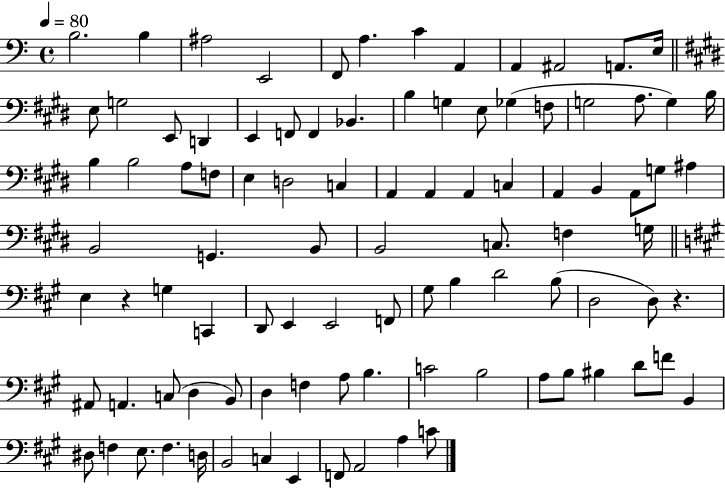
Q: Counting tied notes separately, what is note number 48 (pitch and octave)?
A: B2